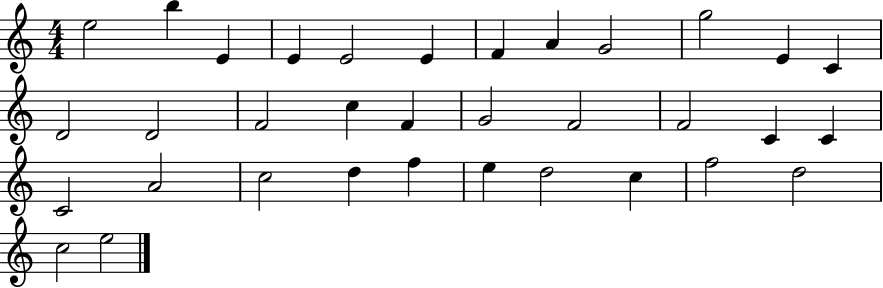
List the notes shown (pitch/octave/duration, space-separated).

E5/h B5/q E4/q E4/q E4/h E4/q F4/q A4/q G4/h G5/h E4/q C4/q D4/h D4/h F4/h C5/q F4/q G4/h F4/h F4/h C4/q C4/q C4/h A4/h C5/h D5/q F5/q E5/q D5/h C5/q F5/h D5/h C5/h E5/h